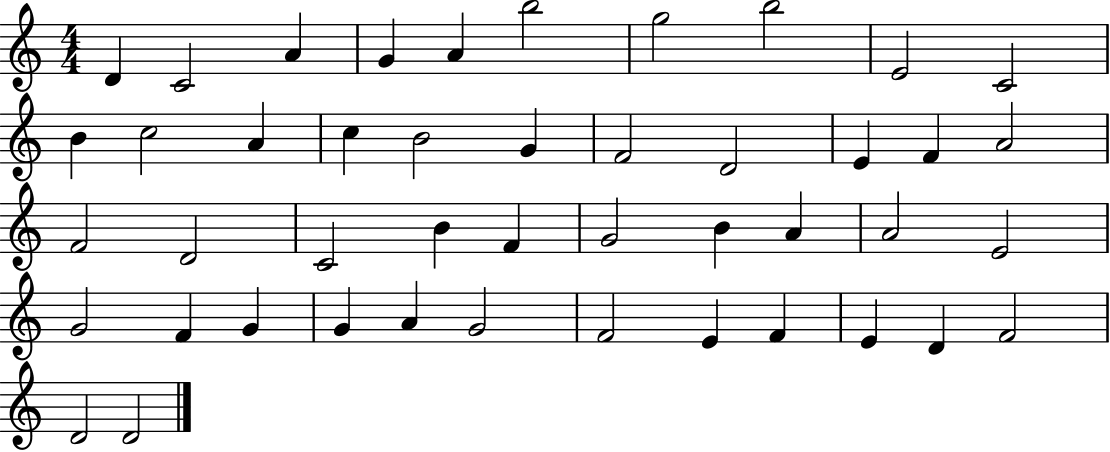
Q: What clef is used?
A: treble